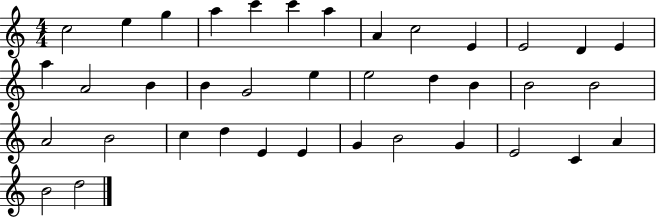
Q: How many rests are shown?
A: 0